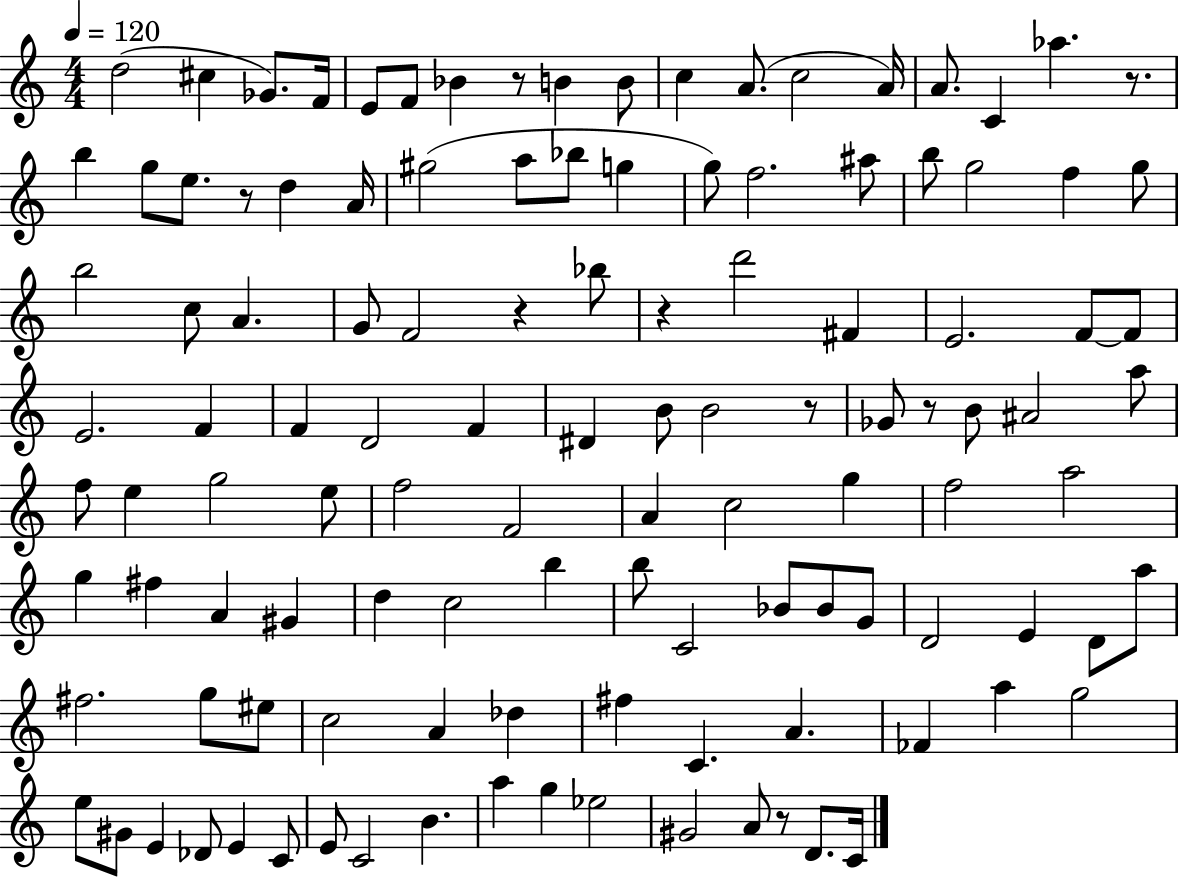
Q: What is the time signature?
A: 4/4